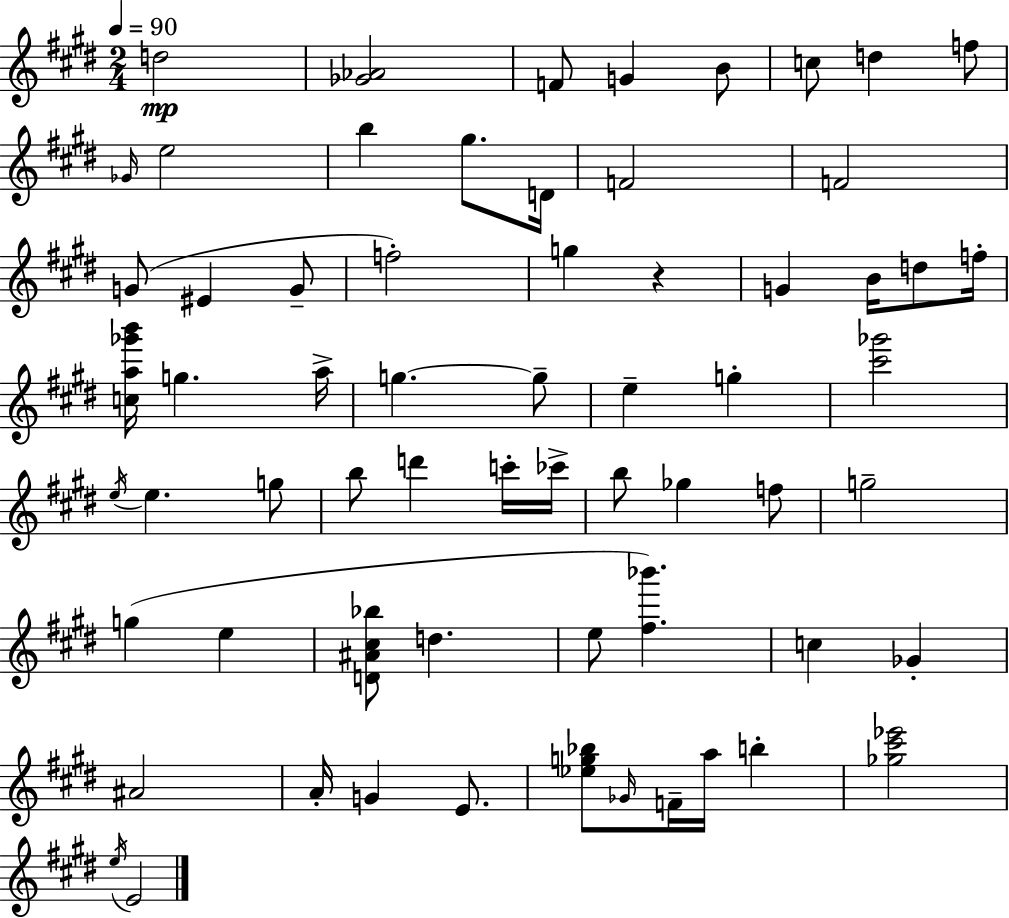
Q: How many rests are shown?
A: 1